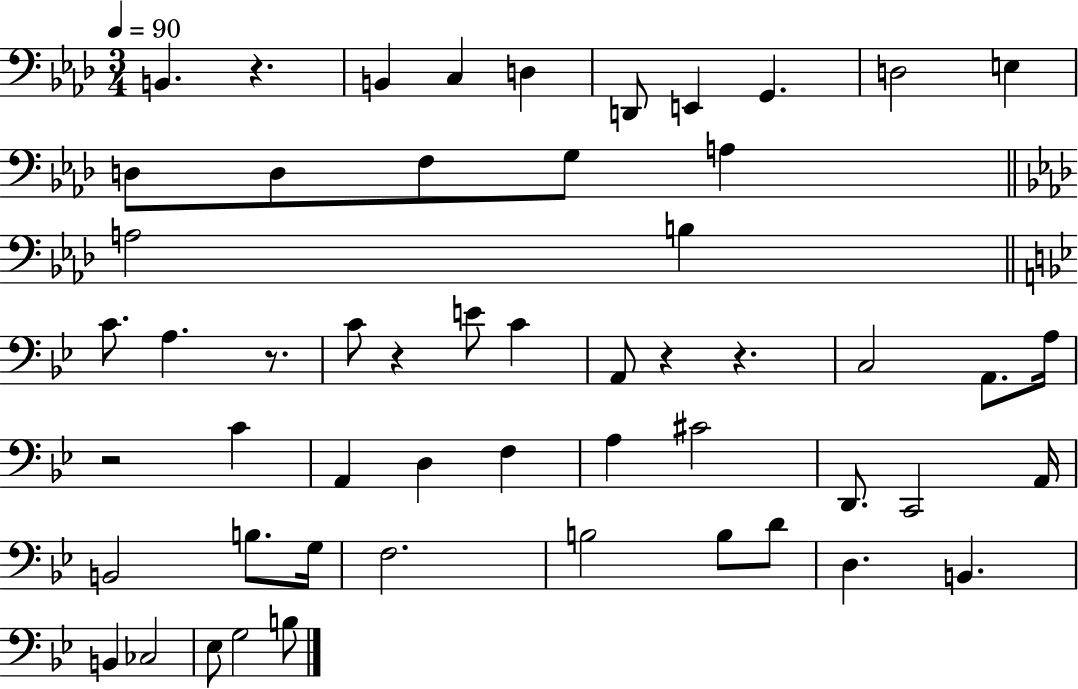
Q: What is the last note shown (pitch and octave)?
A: B3